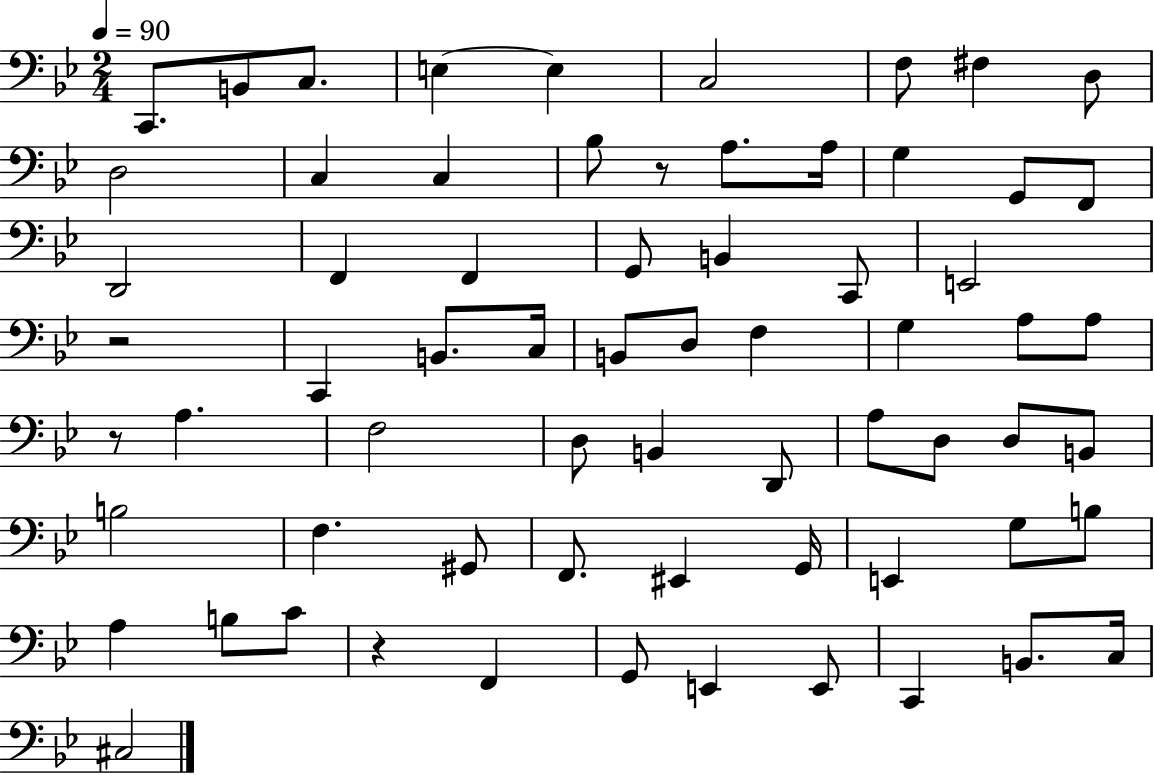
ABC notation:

X:1
T:
M:2/4
L:1/8
Q:1/4=90
K:Bb clef=bass
C,,3/2 =B,, C,3/2 | =E,2- =E,2 | C,4 | F, ^F,2 D, |
D,4 | C,2 C,2 | B, z A,3/2 A,/2 | G,2 G,, F,, |
D,,4 | F,,2 F,,2 | G,, =B,,2 C,, | =E,,4 |
z4 | C,,2 =B,,3/2 C,/2 | =B,, D, F,2 | G,2 A, A, |
z A,3 | F,4 | D, =B,,2 D,, | A, D, D, =B,, |
=B,4 | F,3 ^G,, | F,,3/2 ^E,,2 G,,/2 | =E,,2 G, =B, |
A,2 =B, C | z2 F,,2 | G,, =E,,2 =E,, | C,,2 =B,,3/2 C,/2 |
^C,4 |]